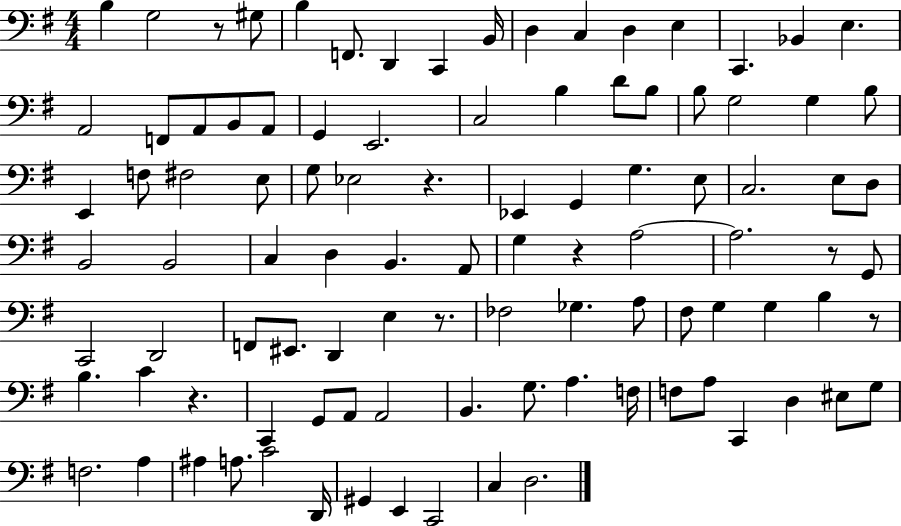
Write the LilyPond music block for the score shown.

{
  \clef bass
  \numericTimeSignature
  \time 4/4
  \key g \major
  b4 g2 r8 gis8 | b4 f,8. d,4 c,4 b,16 | d4 c4 d4 e4 | c,4. bes,4 e4. | \break a,2 f,8 a,8 b,8 a,8 | g,4 e,2. | c2 b4 d'8 b8 | b8 g2 g4 b8 | \break e,4 f8 fis2 e8 | g8 ees2 r4. | ees,4 g,4 g4. e8 | c2. e8 d8 | \break b,2 b,2 | c4 d4 b,4. a,8 | g4 r4 a2~ | a2. r8 g,8 | \break c,2 d,2 | f,8 eis,8. d,4 e4 r8. | fes2 ges4. a8 | fis8 g4 g4 b4 r8 | \break b4. c'4 r4. | c,4 g,8 a,8 a,2 | b,4. g8. a4. f16 | f8 a8 c,4 d4 eis8 g8 | \break f2. a4 | ais4 a8. c'2 d,16 | gis,4 e,4 c,2 | c4 d2. | \break \bar "|."
}